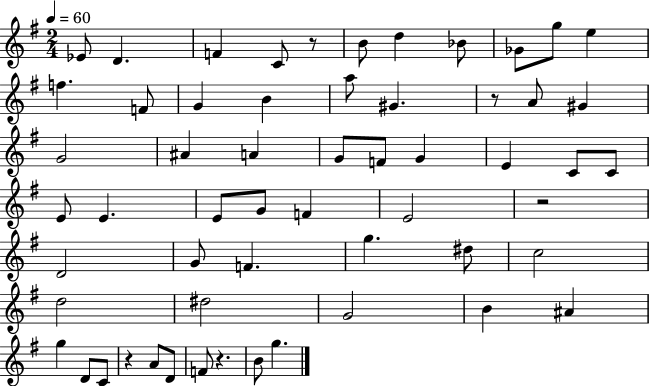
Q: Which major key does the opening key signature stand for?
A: G major